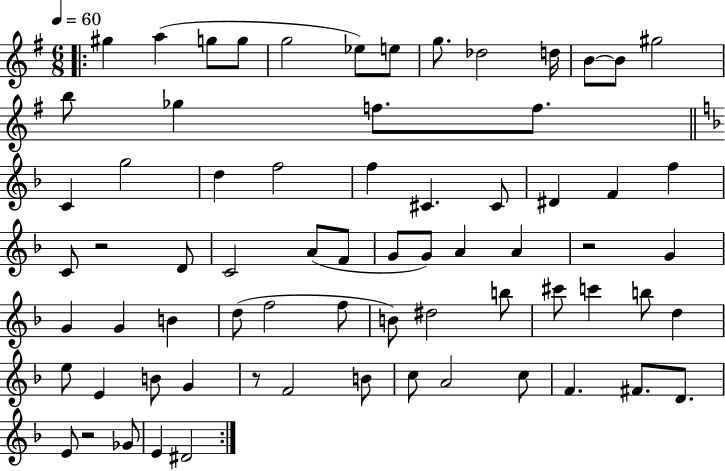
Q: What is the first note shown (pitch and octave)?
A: G#5